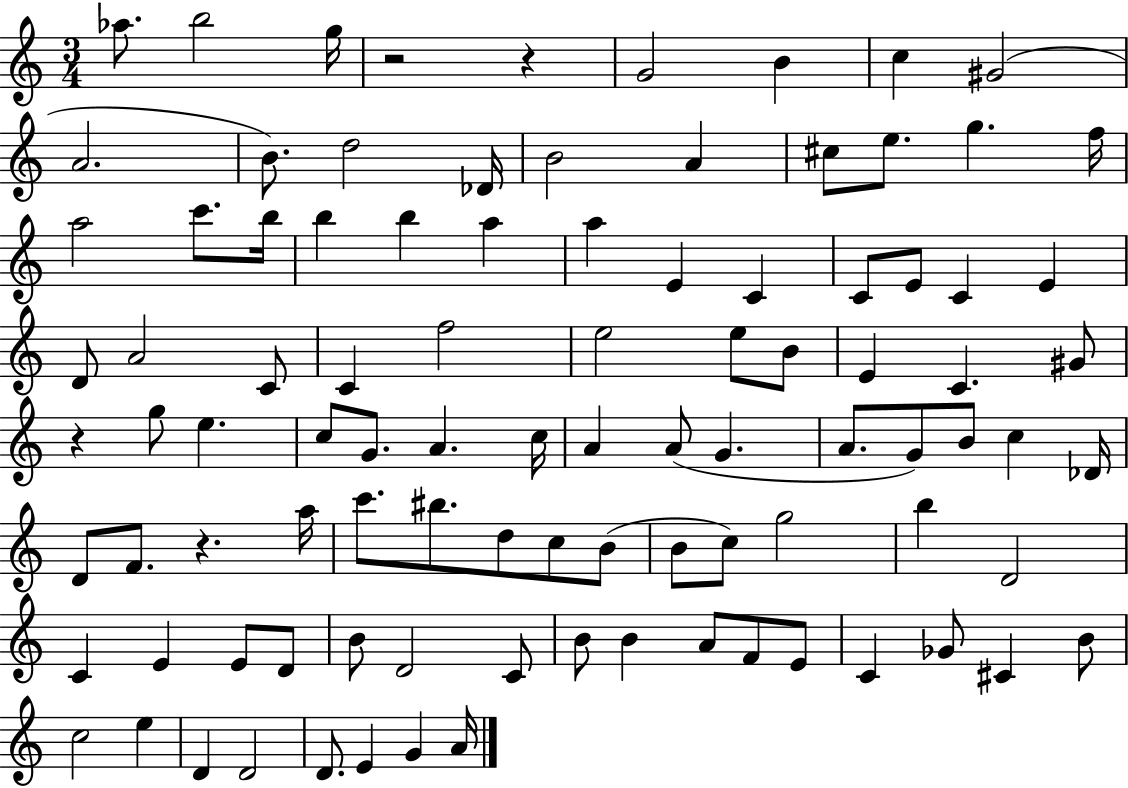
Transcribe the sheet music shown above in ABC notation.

X:1
T:
M:3/4
L:1/8
K:C
_a3/2 b4 g/2 | z4 z2 | G4 B2 | c2 (^G4 |
A6 | B3/2) d4 _D/2 | B4 A2 | ^c e3/2 g3 f/2 |
a4 c'3/2 b/2 | b2 b2 a2 | a2 E2 C2 | C E C2 E2 |
D A4 C | C2 f4 | e4 e B | E2 C3 ^G |
z2 g e3 | c G3/2 A3 c/2 | A2 (A G3 | A3/2 G) B c2 _D/2 |
D F3/2 z3 a/2 | c'3/2 ^b3/2 d c (=B | B c) g4 | b2 D4 |
C2 E2 E D | B D4 C | B B2 A F E | C2 _G ^C2 B |
c4 e2 | D2 D4 | D3/2 E2 G2 A/2 |]